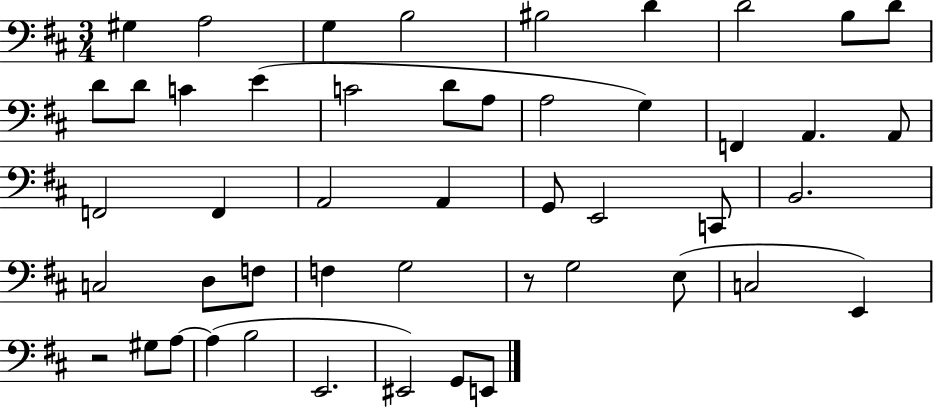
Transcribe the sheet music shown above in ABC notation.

X:1
T:
M:3/4
L:1/8
K:D clef=bass
^G,2 A,4 | G,2 B,4 | ^B,4 D2 | D4 B, D |
D D =C2 (E2 | =C4 D A, | A,4 G,2) | =F,,2 A,,3 A,, |
=F,,4 =F,,2 | A,,4 A,,2 | G,, E,,4 =C,, | B,,6 |
=C,4 D, =F, | =F,2 G,4 | z G,4 (E, | =C,4 E,,2) |
z4 ^G, A,- | (A,2 B,4 | E,,6 | ^E,,4) G,, =E,, |]